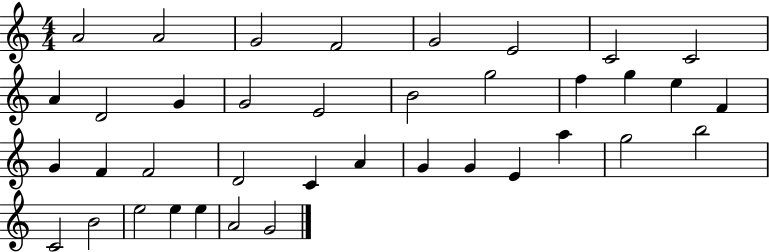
{
  \clef treble
  \numericTimeSignature
  \time 4/4
  \key c \major
  a'2 a'2 | g'2 f'2 | g'2 e'2 | c'2 c'2 | \break a'4 d'2 g'4 | g'2 e'2 | b'2 g''2 | f''4 g''4 e''4 f'4 | \break g'4 f'4 f'2 | d'2 c'4 a'4 | g'4 g'4 e'4 a''4 | g''2 b''2 | \break c'2 b'2 | e''2 e''4 e''4 | a'2 g'2 | \bar "|."
}